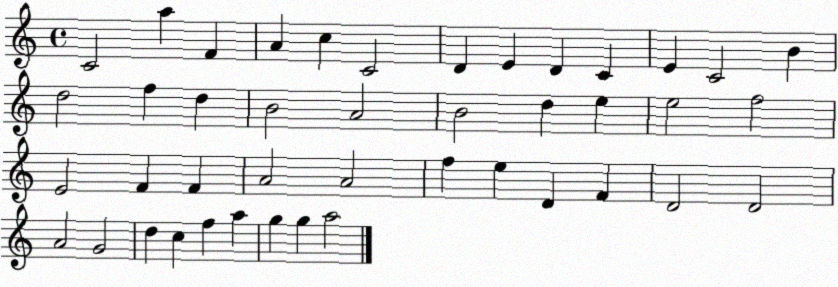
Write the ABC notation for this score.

X:1
T:
M:C
L:1/8
K:C
C4 a2 F2 | A2 c2 C4 | D2 E2 D2 C2 | E2 C4 B2 |
d4 f2 d2 | B4 A4 | B4 d2 e2 | e4 f4 |
E4 F2 F2 | A4 A4 | f2 e2 D2 F2 | D4 D4 |
A4 G4 | d2 c2 f2 a2 | g2 g2 a4 |]